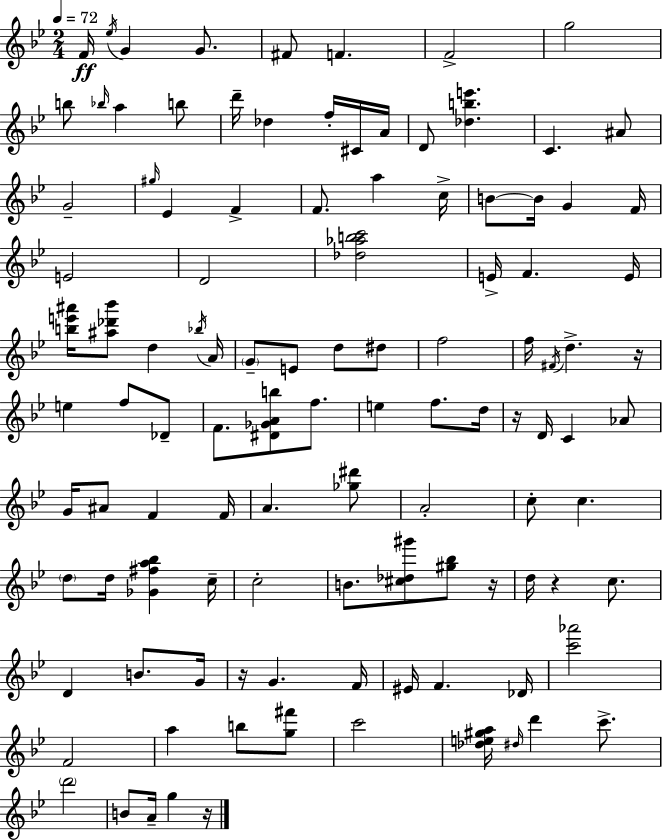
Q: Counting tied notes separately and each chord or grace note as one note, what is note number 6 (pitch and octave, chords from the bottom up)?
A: F4